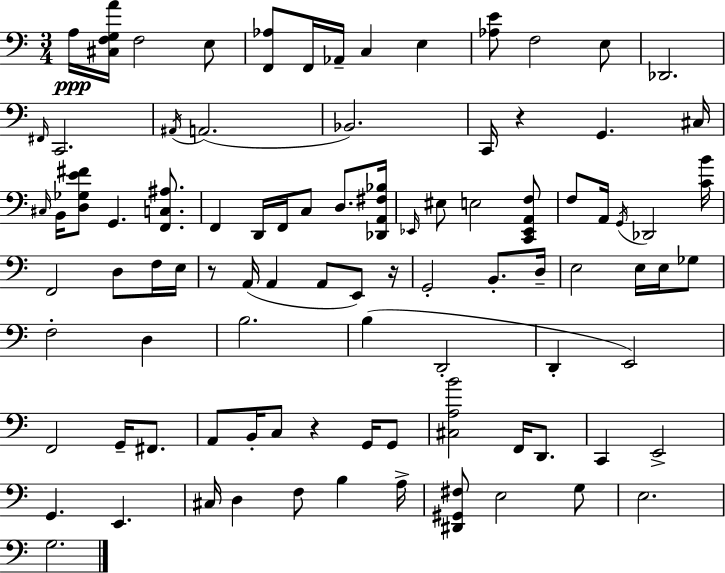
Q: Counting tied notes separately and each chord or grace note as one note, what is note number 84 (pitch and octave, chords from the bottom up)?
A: [D#2,G#2,F#3]